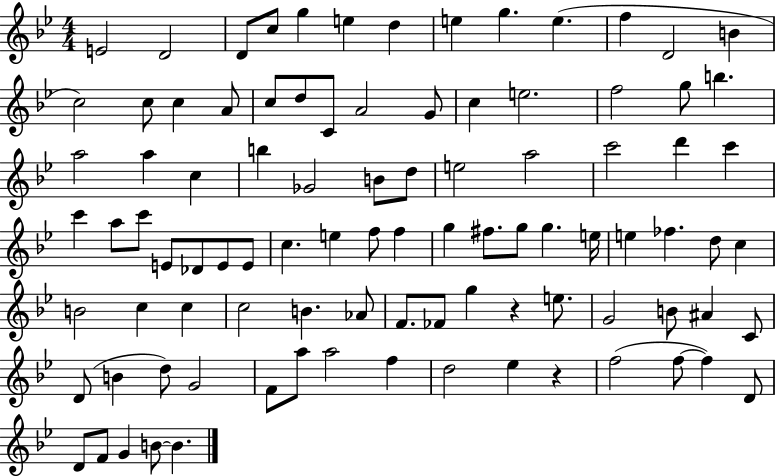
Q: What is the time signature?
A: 4/4